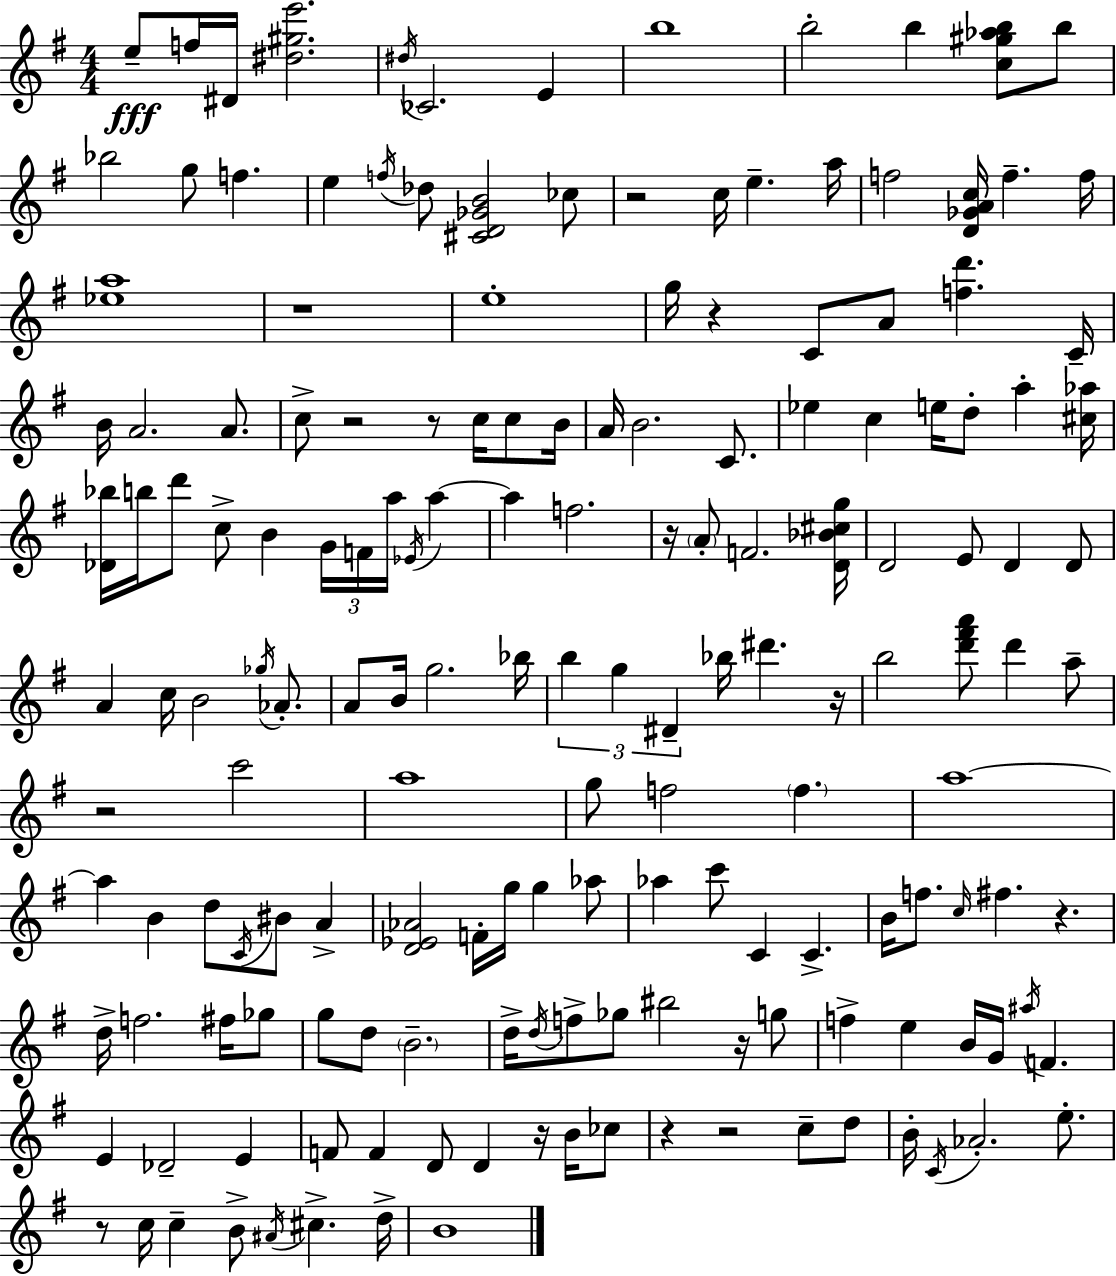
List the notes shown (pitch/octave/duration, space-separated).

E5/e F5/s D#4/s [D#5,G#5,E6]/h. {D#5/s} Cb4/h. E4/q B5/w B5/h B5/q [C5,G#5,Ab5,B5]/e B5/e Bb5/h G5/e F5/q. E5/q {F5/s} Db5/e [C#4,D4,Gb4,B4]/h Cb5/e R/h C5/s E5/q. A5/s F5/h [D4,Gb4,A4,C5]/s F5/q. F5/s [Eb5,A5]/w R/w E5/w G5/s R/q C4/e A4/e [F5,D6]/q. C4/s B4/s A4/h. A4/e. C5/e R/h R/e C5/s C5/e B4/s A4/s B4/h. C4/e. Eb5/q C5/q E5/s D5/e A5/q [C#5,Ab5]/s [Db4,Bb5]/s B5/s D6/e C5/e B4/q 3(G4/s F4/s A5/s) {Eb4/s} A5/q A5/q F5/h. R/s A4/e F4/h. [D4,Bb4,C#5,G5]/s D4/h E4/e D4/q D4/e A4/q C5/s B4/h {Gb5/s} Ab4/e. A4/e B4/s G5/h. Bb5/s 3(B5/q G5/q D#4/q) Bb5/s D#6/q. R/s B5/h [D6,F#6,A6]/e D6/q A5/e R/h C6/h A5/w G5/e F5/h F5/q. A5/w A5/q B4/q D5/e {C4/s} B#4/e A4/q [D4,Eb4,Ab4]/h F4/s G5/s G5/q Ab5/e Ab5/q C6/e C4/q C4/q. B4/s F5/e. {C5/s} F#5/q. R/q. D5/s F5/h. F#5/s Gb5/e G5/e D5/e B4/h. D5/s {D5/s} F5/e Gb5/e B#5/h R/s G5/e F5/q E5/q B4/s G4/s {A#5/s} F4/q. E4/q Db4/h E4/q F4/e F4/q D4/e D4/q R/s B4/s Cb5/e R/q R/h C5/e D5/e B4/s {C4/s} Ab4/h. E5/e. R/e C5/s C5/q B4/e {A#4/s} C#5/q. D5/s B4/w